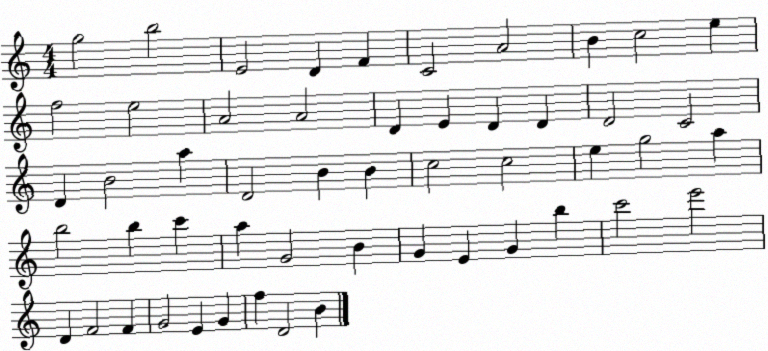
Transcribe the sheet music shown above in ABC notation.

X:1
T:
M:4/4
L:1/8
K:C
g4 b4 | E4 D2 F2 | C4 A4 | B2 c4 e2 |
f4 e4 | A4 A4 | D2 E2 D2 D2 | D4 C4 |
D2 B4 a2 | D4 B2 B2 | c4 c4 | e2 g4 a2 |
b4 b2 c'2 | a2 G4 B2 | G2 E2 G2 b2 | c'4 e'4 |
D2 F4 F2 | G4 E2 G2 | f2 D4 B2 |]